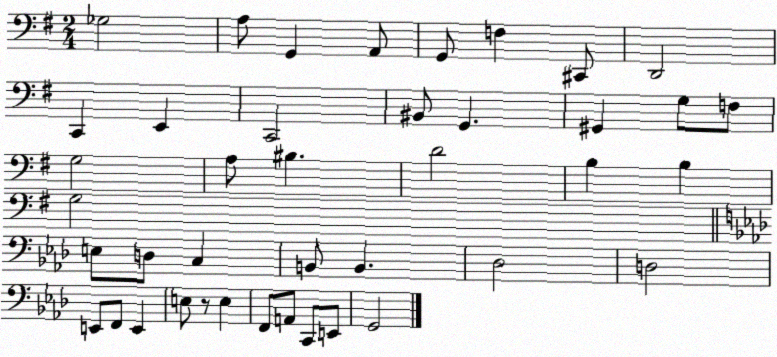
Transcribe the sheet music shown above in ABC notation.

X:1
T:
M:2/4
L:1/8
K:G clef=bass
_G,4 | A, G,,2 A,, | G,, =F,2 ^C,, | D,,4 |
C,,2 E,,2 | C,,4 | ^B,, G,,3 | ^G,,2 =G, =F, |
G,4 | A, ^B,3 | D4 | B,2 B,2 |
G,4 ||
K:Ab clef=bass
=E, =D, C,2 | =B,, =B,,3 | D,4 | =D,4 |
=E,, F,, =E,,2 | =E, z =E,2 | F,, =A,, C,, =E,, | G,,4 |]